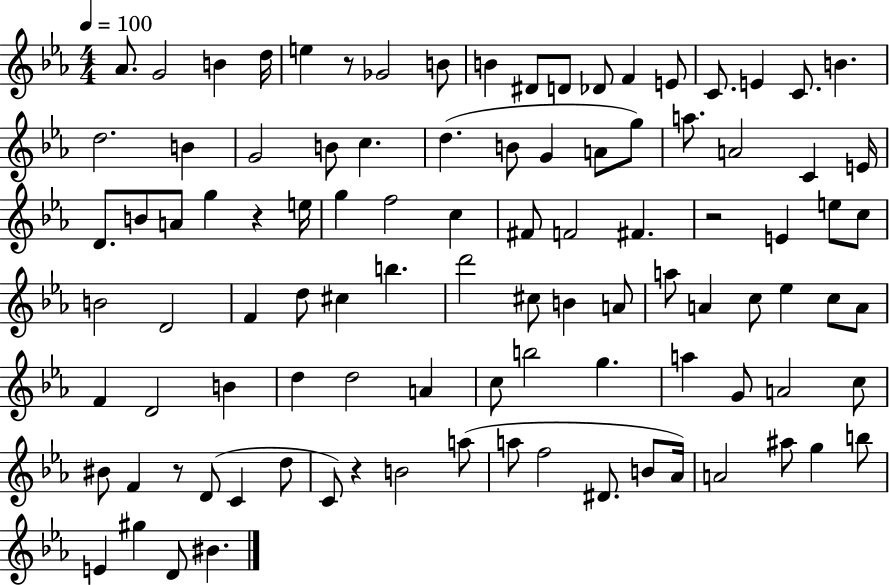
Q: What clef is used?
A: treble